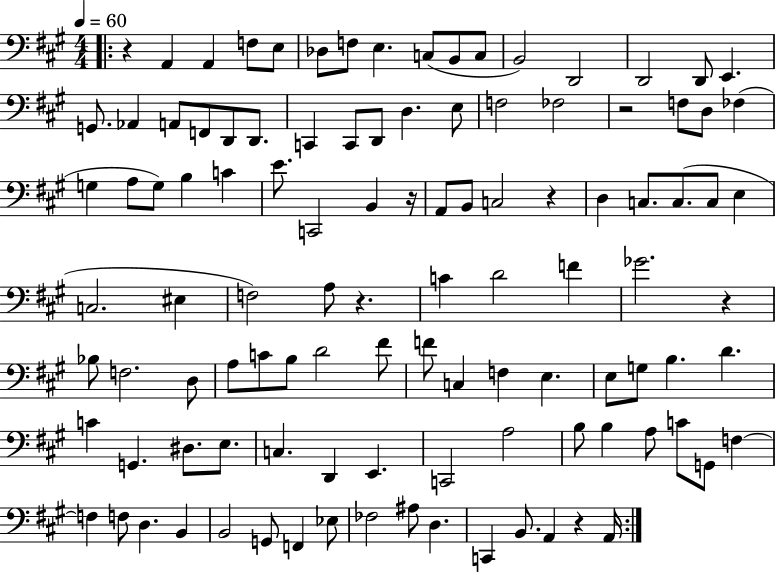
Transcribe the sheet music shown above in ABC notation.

X:1
T:
M:4/4
L:1/8
Q:1/4=60
K:A clef=bass
|: z2 A,,2 A,,2 =F, E, | _D, =F, E,3 (=C, B,, =C, | B,,4) D,,4 | D,,4 D,, E,,3 |
=G,,3/2 _A,,2 =A,, =F,, D,, D,,3/2 | =C,,2 =C,, D,, D,3 E, | =F,4 _F,4 | z4 =F, D, (_F,2 |
=G,2 A, =G,) B,2 =C2 | E3/2 =C,,4 B,,2 z/2 | A,, B,, =C,4 z2 | D,2 =C,3/2 (=C,3/2 =C, E,2 |
=C,6 ^E,2 | =F,4) A, z3 | =C2 D4 =F2 | _G6 z2 |
_B, =F,6 D, | A, =C B, D4 F | =F =C,2 =F,2 E,3 | E, =G, B,3 D3 |
=C2 =G,,3 ^D,3/2 E,3/2 | =C,3 D,,2 E,,3 | =C,,4 A,4 | B, B,2 A, =C =G,, =F,2- |
=F,2 =F, D,3 B,,2 | B,,4 =G,, =F,,2 _E, | _F,4 ^A, D,3 | =C,,2 B,,3/2 A,,2 z2 A,,/2 :|